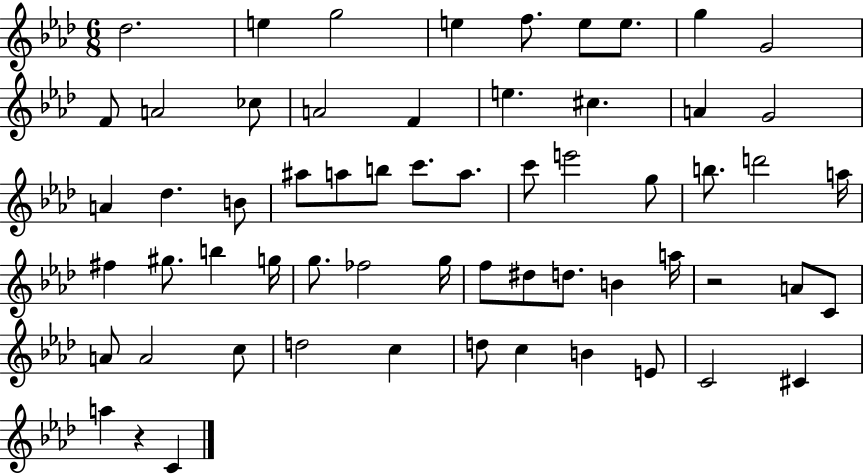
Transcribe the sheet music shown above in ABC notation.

X:1
T:
M:6/8
L:1/8
K:Ab
d6 | =e2 g4 | =e2 f3/2 =e =e3/2 | g2 G4 |
F =A4 _c | =A4 F2 | =e3 ^c3 | =A2 G4 |
=A2 d3 =B | ^a =a =b c'3/2 =a3/2 | c' =e'4 g | =b3/2 =d'4 =a/2 |
^f2 ^g3/2 =b2 =g/2 | g3/2 _f4 g/2 | f ^d =d3/2 =B2 =a/2 | z4 =A C |
=A =A4 c | =d4 c2 | =d c2 =B2 =E | C4 ^C2 |
=a2 z2 C2 |]